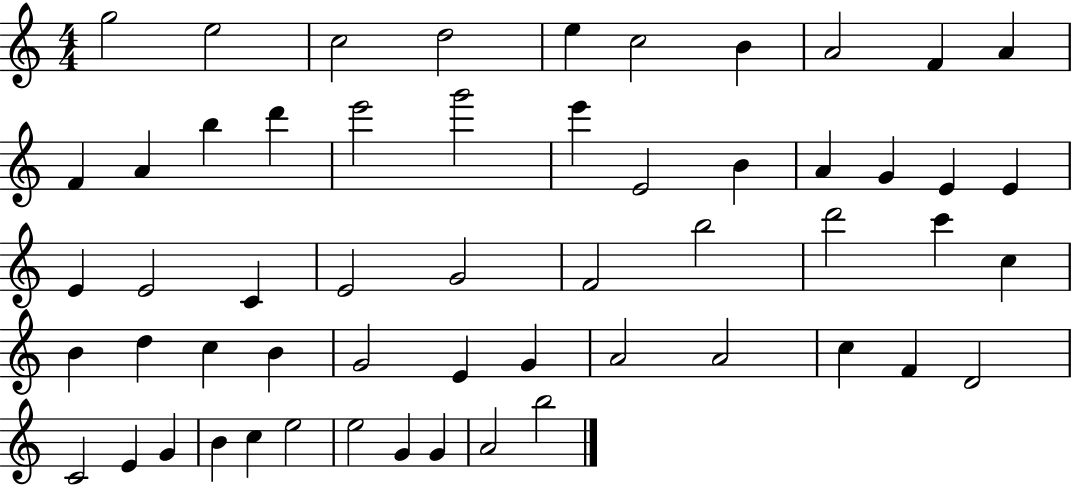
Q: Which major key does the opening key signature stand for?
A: C major